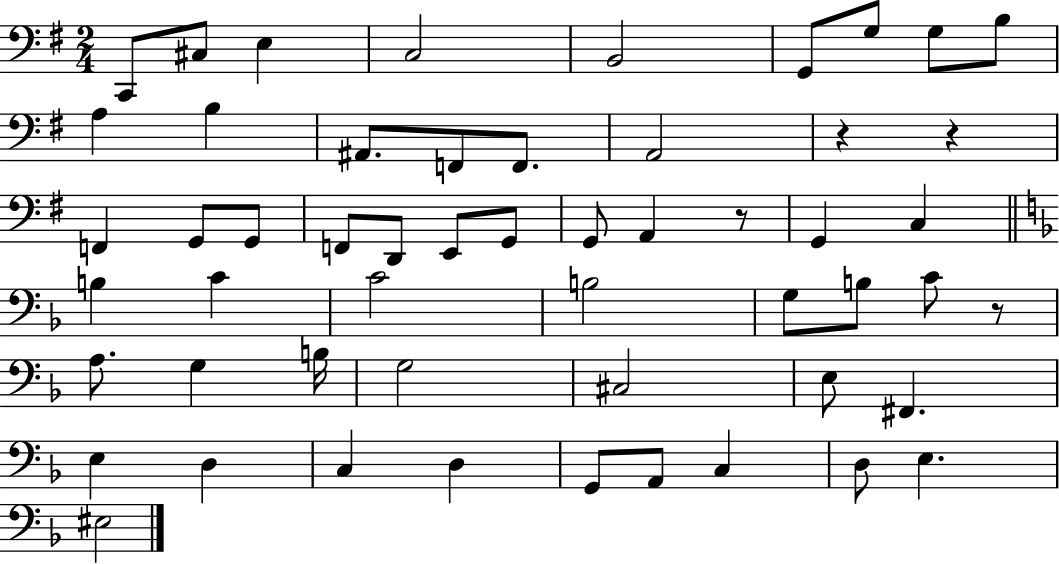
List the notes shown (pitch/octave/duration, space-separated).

C2/e C#3/e E3/q C3/h B2/h G2/e G3/e G3/e B3/e A3/q B3/q A#2/e. F2/e F2/e. A2/h R/q R/q F2/q G2/e G2/e F2/e D2/e E2/e G2/e G2/e A2/q R/e G2/q C3/q B3/q C4/q C4/h B3/h G3/e B3/e C4/e R/e A3/e. G3/q B3/s G3/h C#3/h E3/e F#2/q. E3/q D3/q C3/q D3/q G2/e A2/e C3/q D3/e E3/q. E#3/h